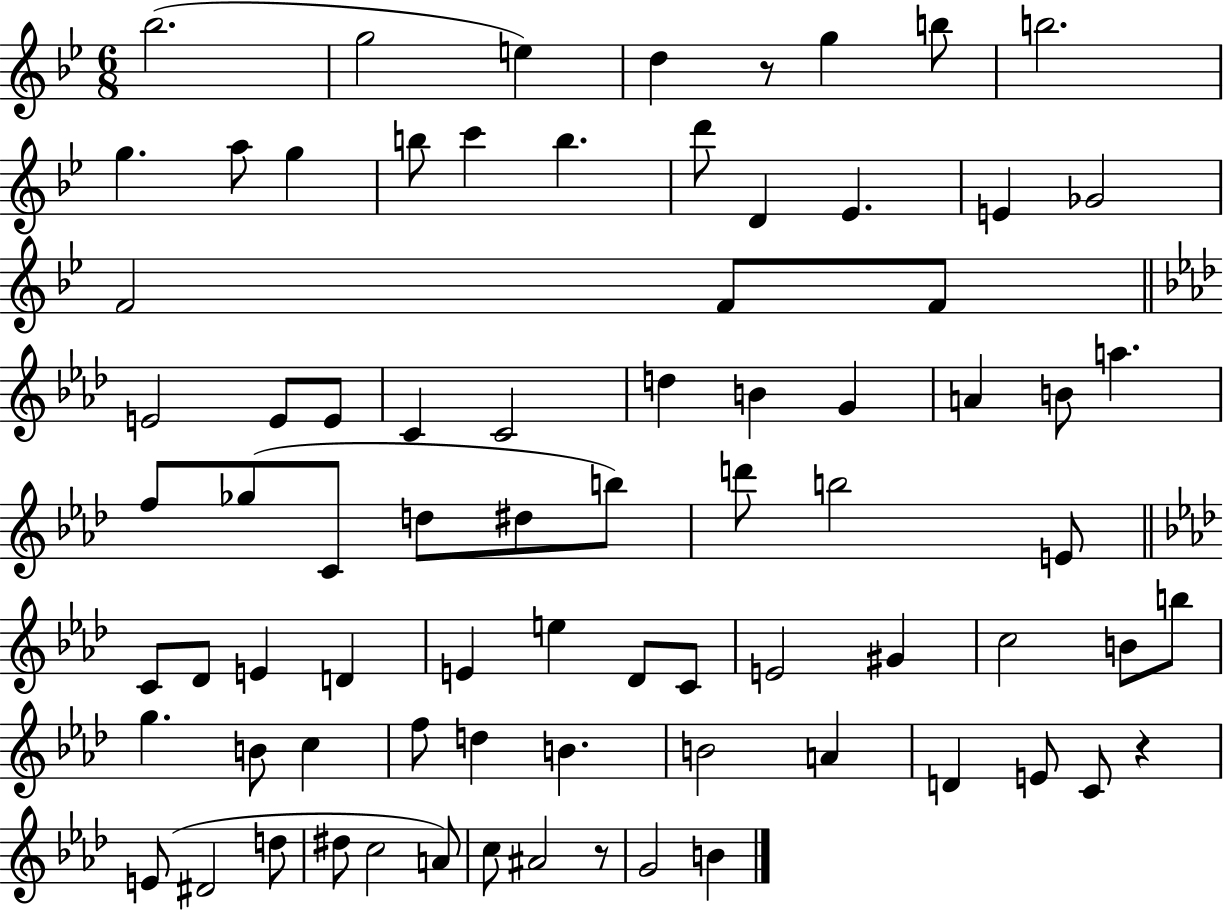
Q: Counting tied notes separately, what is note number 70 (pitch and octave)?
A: C5